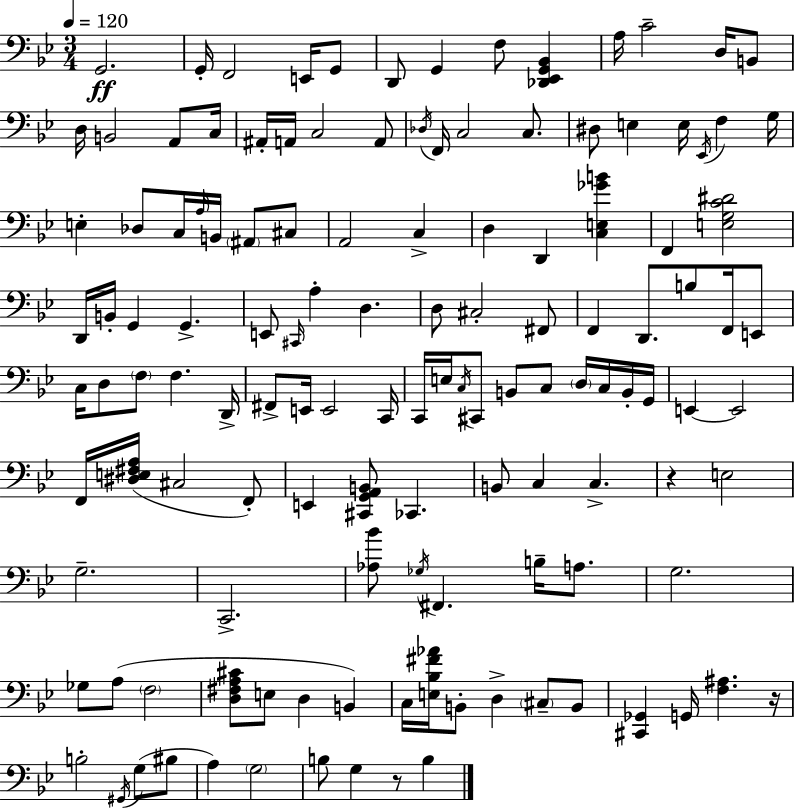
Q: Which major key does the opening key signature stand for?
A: Bb major